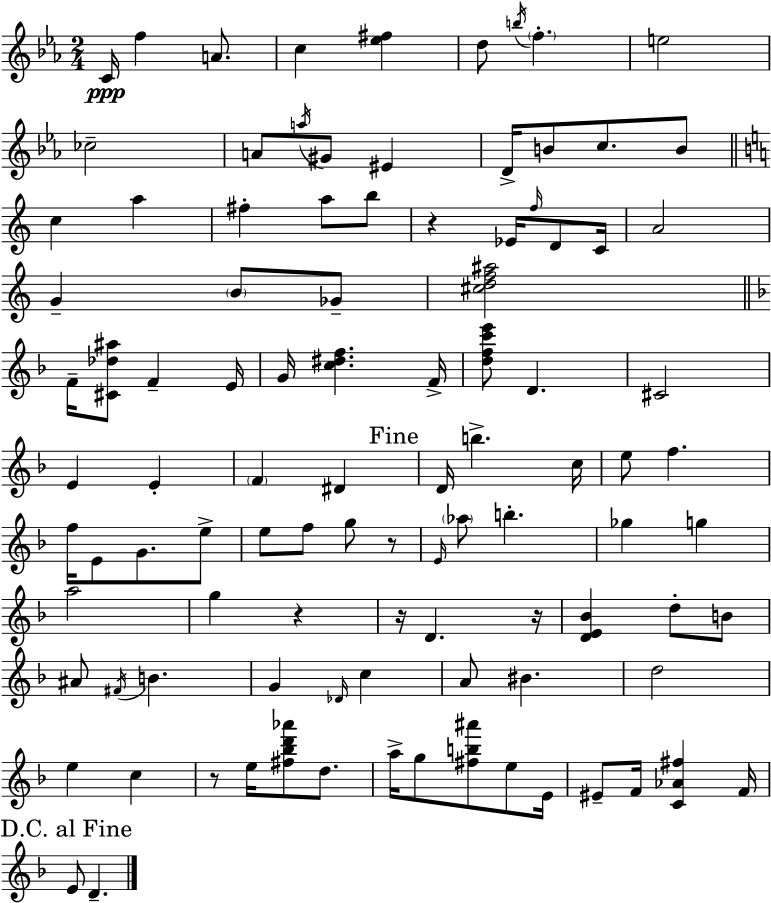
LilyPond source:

{
  \clef treble
  \numericTimeSignature
  \time 2/4
  \key c \minor
  c'16\ppp f''4 a'8. | c''4 <ees'' fis''>4 | d''8 \acciaccatura { b''16 } \parenthesize f''4.-. | e''2 | \break ces''2-- | a'8 \acciaccatura { a''16 } gis'8 eis'4 | d'16-> b'8 c''8. b'8 | \bar "||" \break \key c \major c''4 a''4 | fis''4-. a''8 b''8 | r4 ees'16 \grace { f''16 } d'8 c'16 | a'2 | \break g'4-- \parenthesize b'8 ges'8-- | <cis'' d'' f'' ais''>2 | \bar "||" \break \key f \major f'16-- <cis' des'' ais''>8 f'4-- e'16 | g'16 <c'' dis'' f''>4. f'16-> | <d'' f'' c''' e'''>8 d'4. | cis'2 | \break e'4 e'4-. | \parenthesize f'4 dis'4 | \once \override Score.RehearsalMark.break-visibility = #begin-of-line-invisible \once \override Score.RehearsalMark.self-alignment-X = #RIGHT \mark "Fine" d'16 b''4.-> c''16 | e''8 f''4. | \break f''16 e'8 g'8. e''8-> | e''8 f''8 g''8 r8 | \grace { e'16 } \parenthesize aes''8 b''4.-. | ges''4 g''4 | \break a''2 | g''4 r4 | r16 d'4. r16 | <d' e' bes'>4 d''8-. b'8 | \break ais'8 \acciaccatura { fis'16 } b'4. | g'4 \grace { des'16 } c''4 | a'8 bis'4. | d''2 | \break e''4 c''4 | r8 e''16 <fis'' bes'' d''' aes'''>8 d''8. | a''16-> g''8 <fis'' b'' ais'''>8 e''8 e'16 | eis'8-- f'16 <c' aes' fis''>4 f'16 | \break e'8 d'4.-- | \once \override Score.RehearsalMark.break-visibility = #begin-of-line-invisible \once \override Score.RehearsalMark.self-alignment-X = #RIGHT \mark "D.C. al Fine" \bar "|."
}